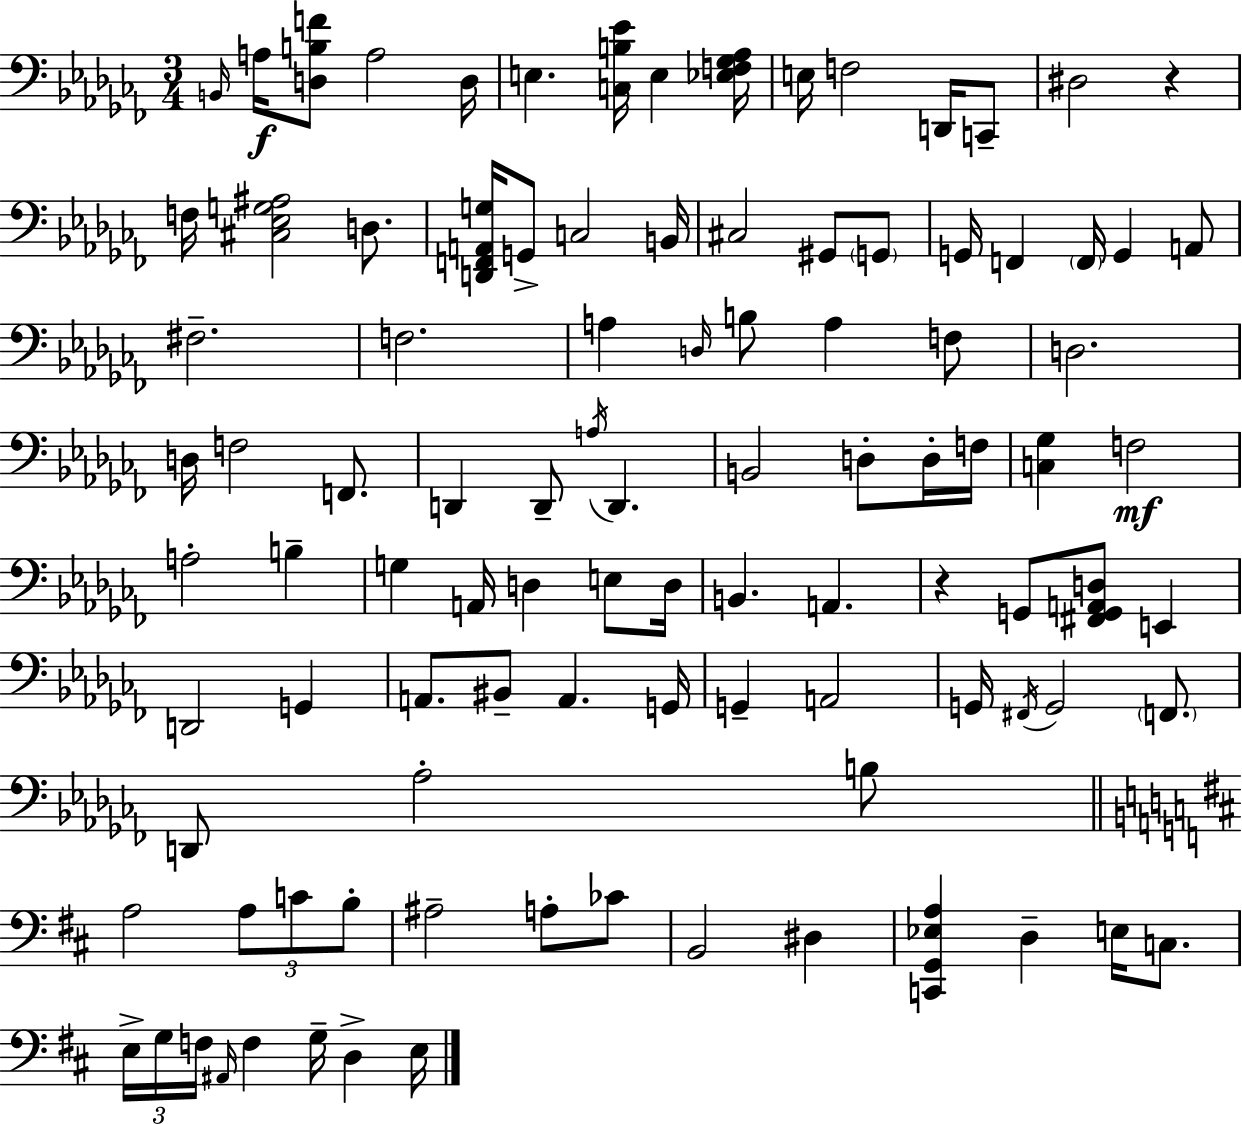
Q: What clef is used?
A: bass